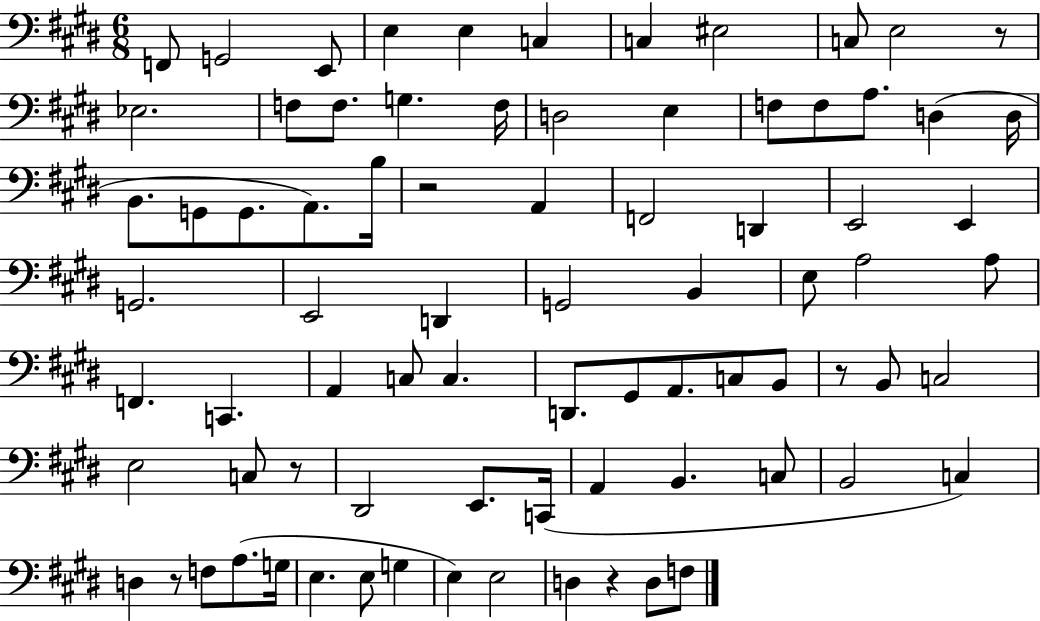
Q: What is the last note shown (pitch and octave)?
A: F3